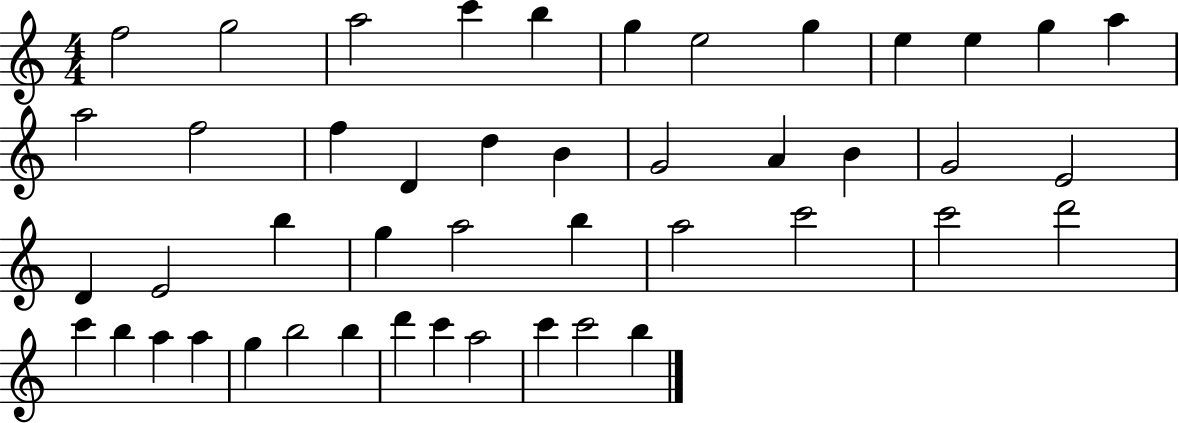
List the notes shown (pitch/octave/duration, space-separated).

F5/h G5/h A5/h C6/q B5/q G5/q E5/h G5/q E5/q E5/q G5/q A5/q A5/h F5/h F5/q D4/q D5/q B4/q G4/h A4/q B4/q G4/h E4/h D4/q E4/h B5/q G5/q A5/h B5/q A5/h C6/h C6/h D6/h C6/q B5/q A5/q A5/q G5/q B5/h B5/q D6/q C6/q A5/h C6/q C6/h B5/q